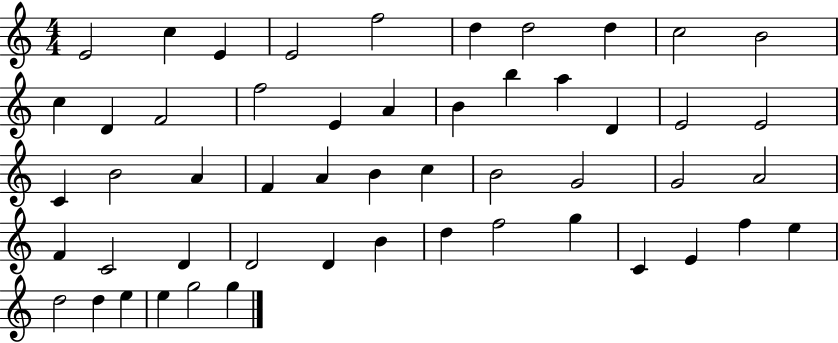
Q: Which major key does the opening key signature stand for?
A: C major